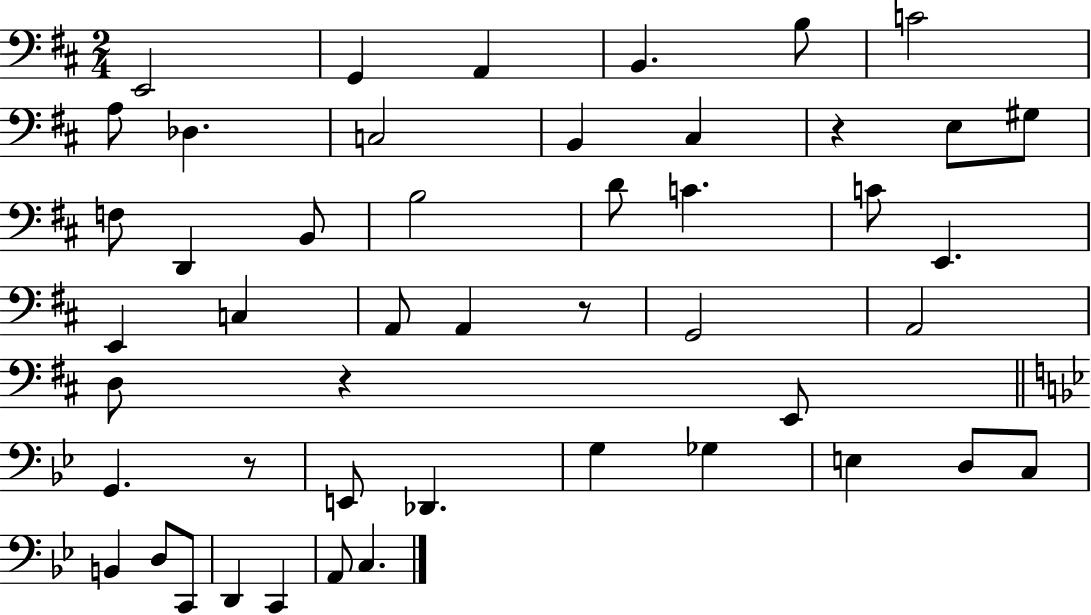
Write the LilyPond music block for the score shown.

{
  \clef bass
  \numericTimeSignature
  \time 2/4
  \key d \major
  e,2 | g,4 a,4 | b,4. b8 | c'2 | \break a8 des4. | c2 | b,4 cis4 | r4 e8 gis8 | \break f8 d,4 b,8 | b2 | d'8 c'4. | c'8 e,4. | \break e,4 c4 | a,8 a,4 r8 | g,2 | a,2 | \break d8 r4 e,8 | \bar "||" \break \key bes \major g,4. r8 | e,8 des,4. | g4 ges4 | e4 d8 c8 | \break b,4 d8 c,8 | d,4 c,4 | a,8 c4. | \bar "|."
}